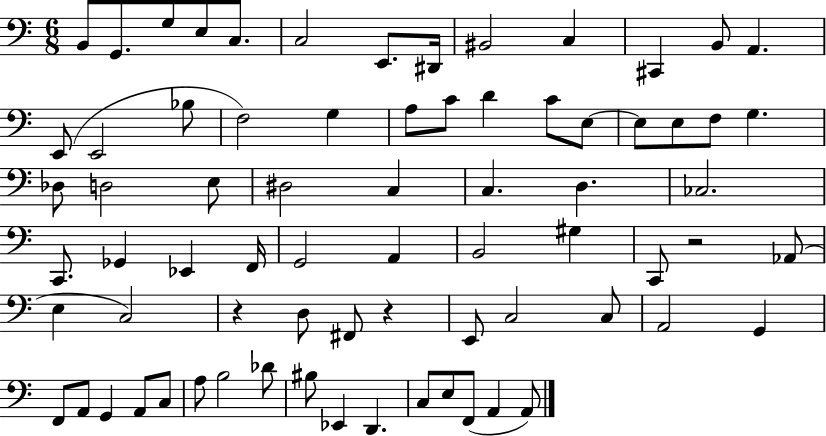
X:1
T:
M:6/8
L:1/8
K:C clef=bass
B,, G,,3/2 G, E, C,3/2 | C,4 E,,3/2 ^D,,/2 | ^B,,4 C,2 | ^C,,2 B,, A,,3 |
(E,, E,,4 _B, | F,4) G,2 | A, C D2 C E,- | E, E, F, G,3 |
_D, =D,4 E, | ^D,4 C,2 | C,3 D,3 | _C,6 |
C,,3/2 _G,,2 _E,,2 F,,/2 | G,,4 A,,2 | B,,4 ^G,2 | C,, z4 (_A,, |
E,2 C,4) | z2 D, ^F,, z2 | E,, C,4 C, | A,,4 G,,2 |
F,, A,, G,,2 A,, C, | A, B,4 _D | ^B, _E,,2 D,,3 | C, E, (F,, A,,2 A,,) |]